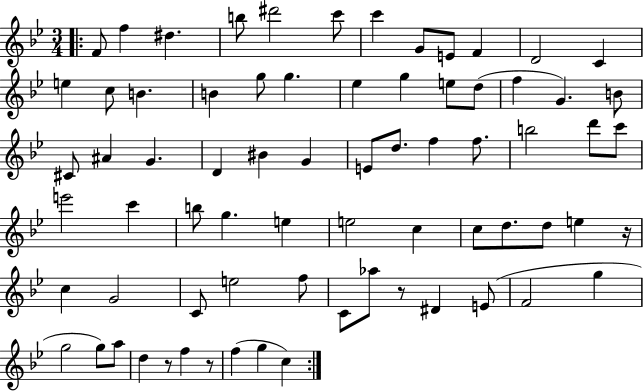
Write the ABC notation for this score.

X:1
T:
M:3/4
L:1/8
K:Bb
|: F f2 ^d3 | =b ^d'4 c' | c'2 G =E F2 | D4 C2 |
=e2 c =B3 | =B2 g g3 | e2 g2 =e (d | f2 G3) =B |
^C ^A2 G3 | D2 ^B2 G2 | =E d3/2 f2 f3/2 | =b4 d' c' |
=e'4 c'2 | =b g3 =e2 | =e4 c2 | c d3/2 d =e2 z/2 |
c2 G4 | C =e4 f | C _a z ^D2 (=E | F4 g2 |
g4 g) a | d2 z f2 z | (f2 g2 c2) :|